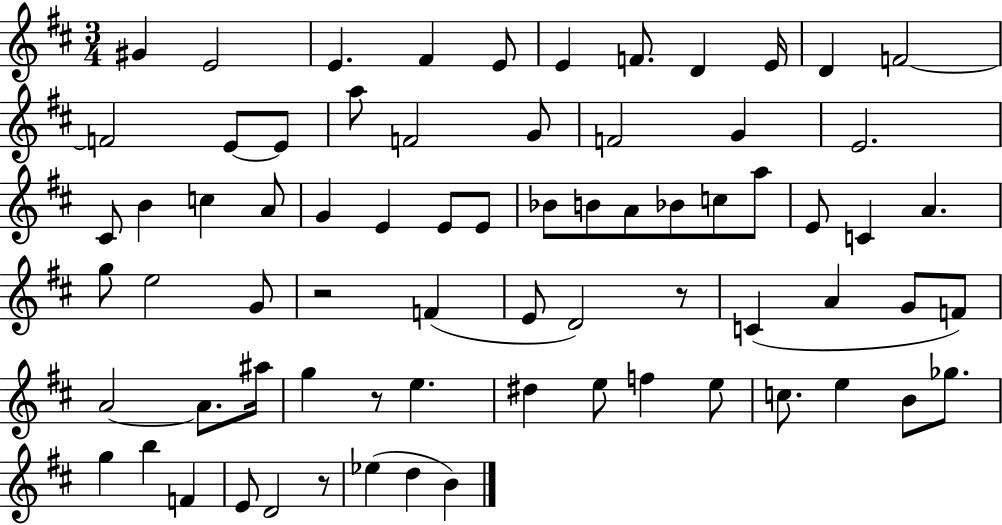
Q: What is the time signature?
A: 3/4